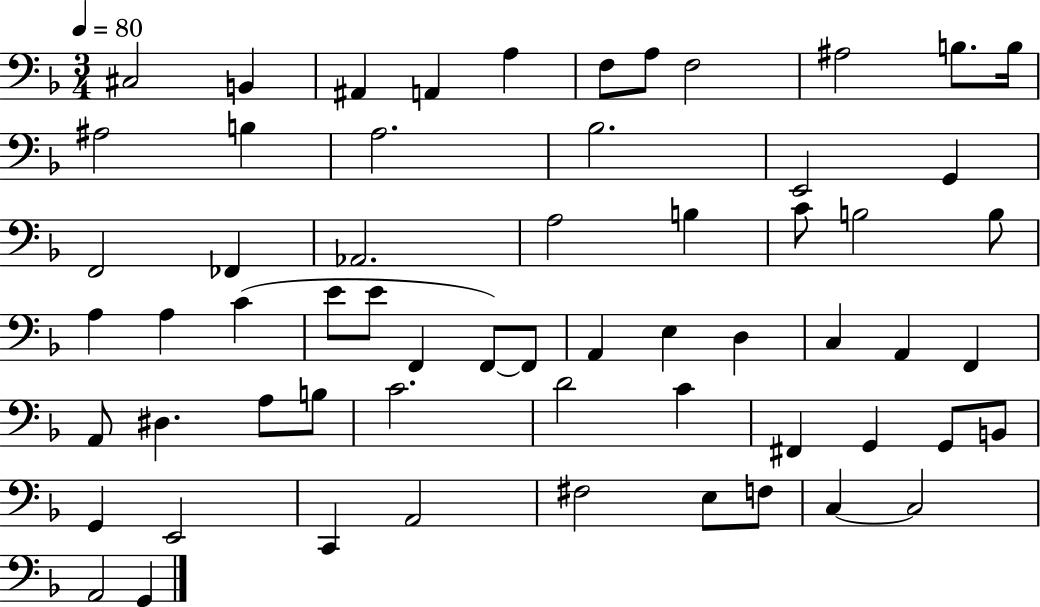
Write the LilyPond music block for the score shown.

{
  \clef bass
  \numericTimeSignature
  \time 3/4
  \key f \major
  \tempo 4 = 80
  cis2 b,4 | ais,4 a,4 a4 | f8 a8 f2 | ais2 b8. b16 | \break ais2 b4 | a2. | bes2. | e,2 g,4 | \break f,2 fes,4 | aes,2. | a2 b4 | c'8 b2 b8 | \break a4 a4 c'4( | e'8 e'8 f,4 f,8~) f,8 | a,4 e4 d4 | c4 a,4 f,4 | \break a,8 dis4. a8 b8 | c'2. | d'2 c'4 | fis,4 g,4 g,8 b,8 | \break g,4 e,2 | c,4 a,2 | fis2 e8 f8 | c4~ c2 | \break a,2 g,4 | \bar "|."
}